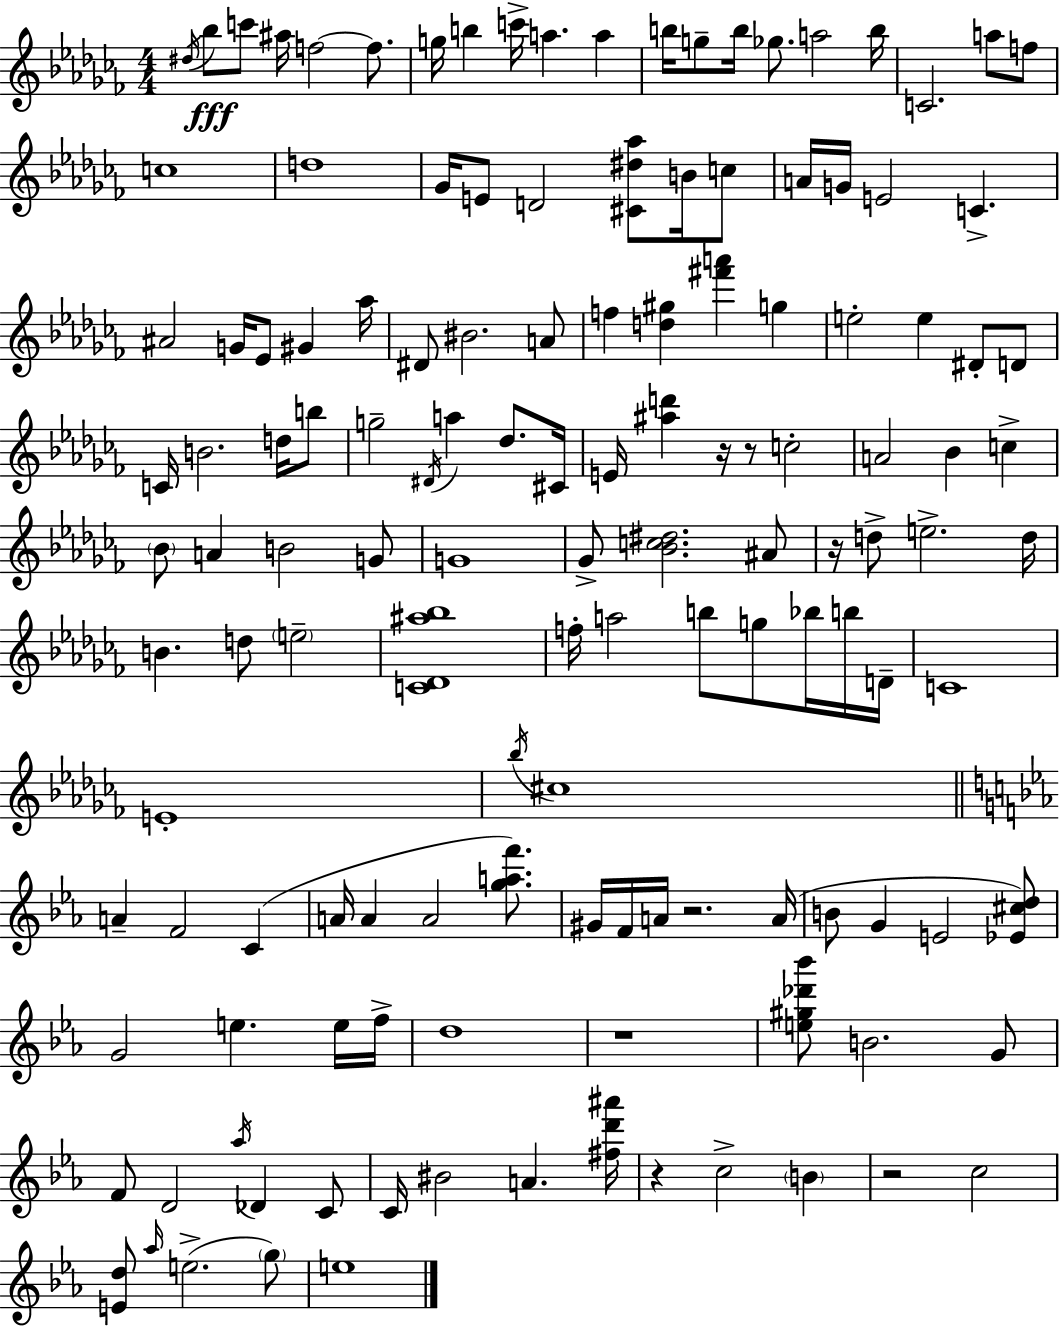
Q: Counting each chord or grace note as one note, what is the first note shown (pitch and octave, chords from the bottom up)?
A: D#5